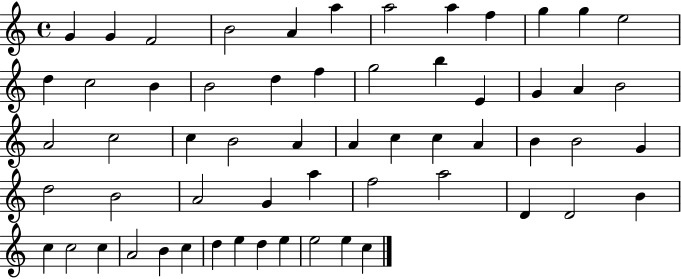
G4/q G4/q F4/h B4/h A4/q A5/q A5/h A5/q F5/q G5/q G5/q E5/h D5/q C5/h B4/q B4/h D5/q F5/q G5/h B5/q E4/q G4/q A4/q B4/h A4/h C5/h C5/q B4/h A4/q A4/q C5/q C5/q A4/q B4/q B4/h G4/q D5/h B4/h A4/h G4/q A5/q F5/h A5/h D4/q D4/h B4/q C5/q C5/h C5/q A4/h B4/q C5/q D5/q E5/q D5/q E5/q E5/h E5/q C5/q